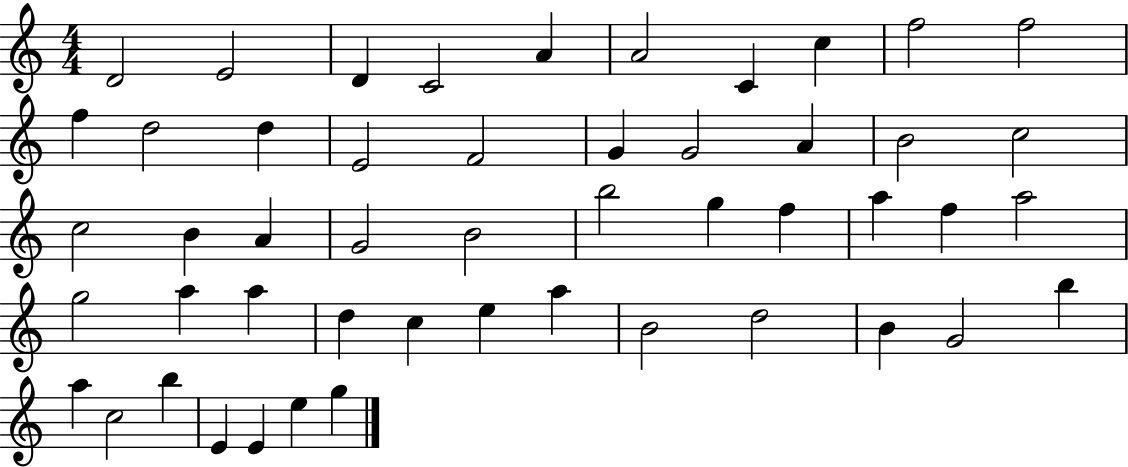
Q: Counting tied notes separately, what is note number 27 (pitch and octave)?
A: G5